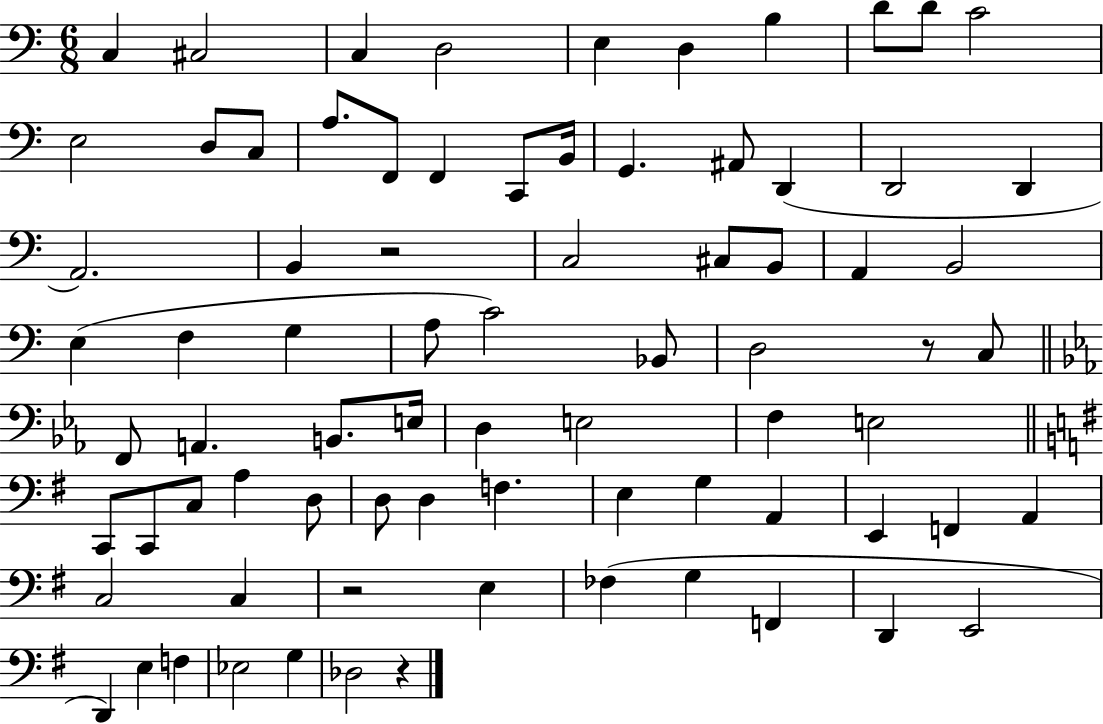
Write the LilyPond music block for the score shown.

{
  \clef bass
  \numericTimeSignature
  \time 6/8
  \key c \major
  c4 cis2 | c4 d2 | e4 d4 b4 | d'8 d'8 c'2 | \break e2 d8 c8 | a8. f,8 f,4 c,8 b,16 | g,4. ais,8 d,4( | d,2 d,4 | \break a,2.) | b,4 r2 | c2 cis8 b,8 | a,4 b,2 | \break e4( f4 g4 | a8 c'2) bes,8 | d2 r8 c8 | \bar "||" \break \key ees \major f,8 a,4. b,8. e16 | d4 e2 | f4 e2 | \bar "||" \break \key g \major c,8 c,8 c8 a4 d8 | d8 d4 f4. | e4 g4 a,4 | e,4 f,4 a,4 | \break c2 c4 | r2 e4 | fes4( g4 f,4 | d,4 e,2 | \break d,4) e4 f4 | ees2 g4 | des2 r4 | \bar "|."
}